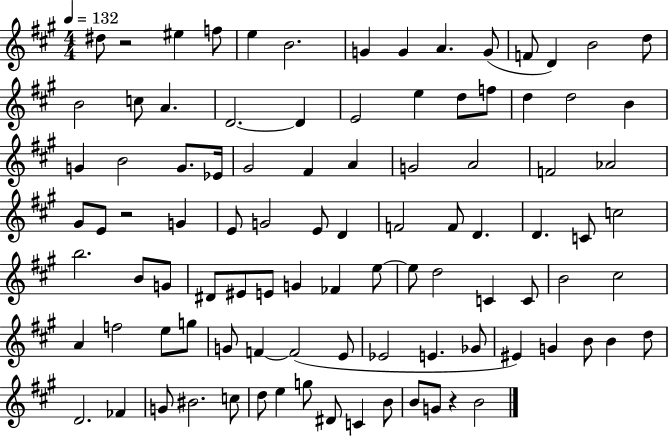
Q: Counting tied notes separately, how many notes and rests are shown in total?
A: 97